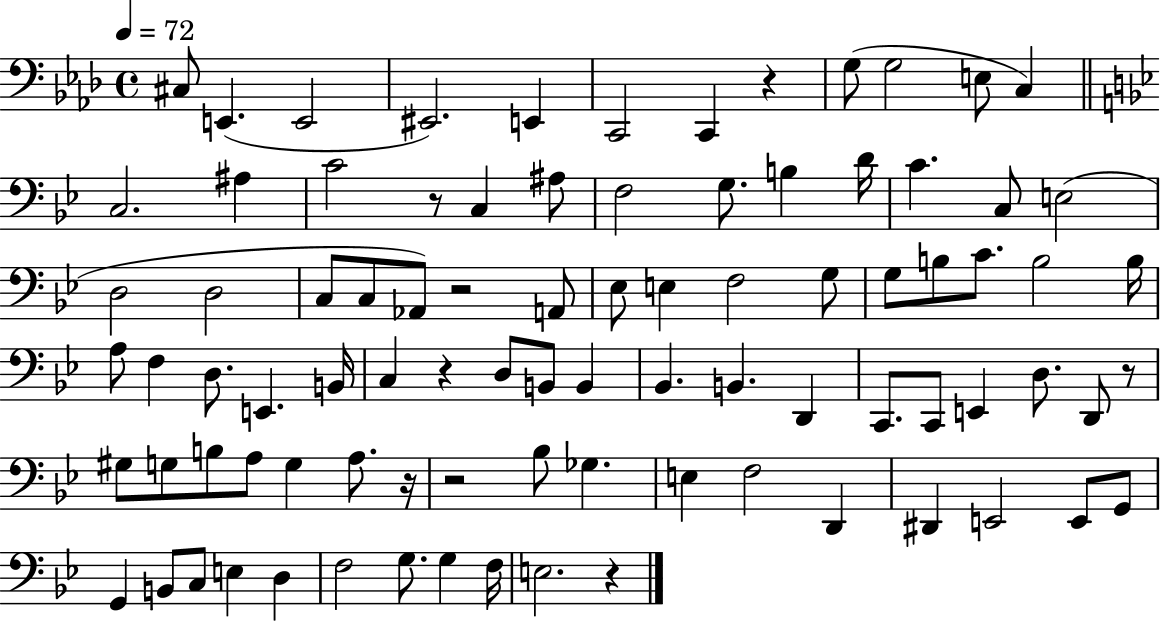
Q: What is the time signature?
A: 4/4